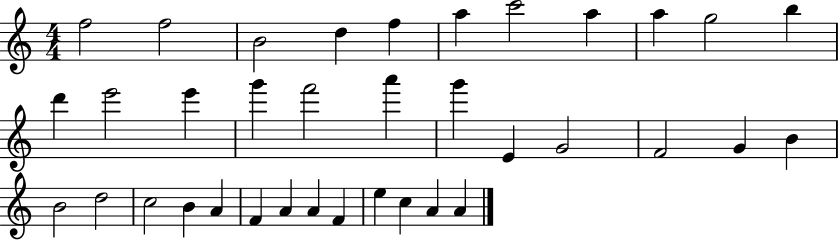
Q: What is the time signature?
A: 4/4